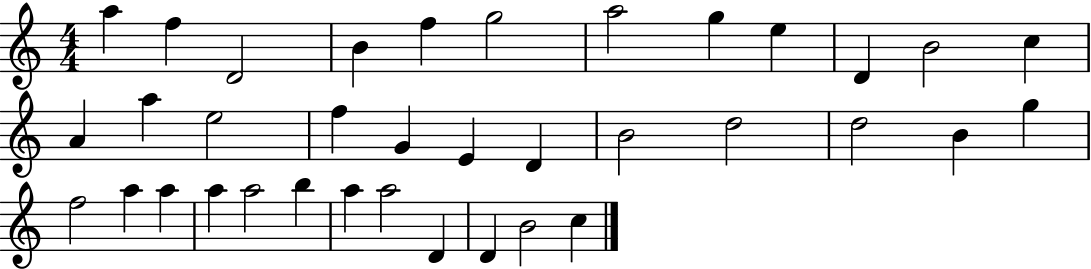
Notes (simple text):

A5/q F5/q D4/h B4/q F5/q G5/h A5/h G5/q E5/q D4/q B4/h C5/q A4/q A5/q E5/h F5/q G4/q E4/q D4/q B4/h D5/h D5/h B4/q G5/q F5/h A5/q A5/q A5/q A5/h B5/q A5/q A5/h D4/q D4/q B4/h C5/q